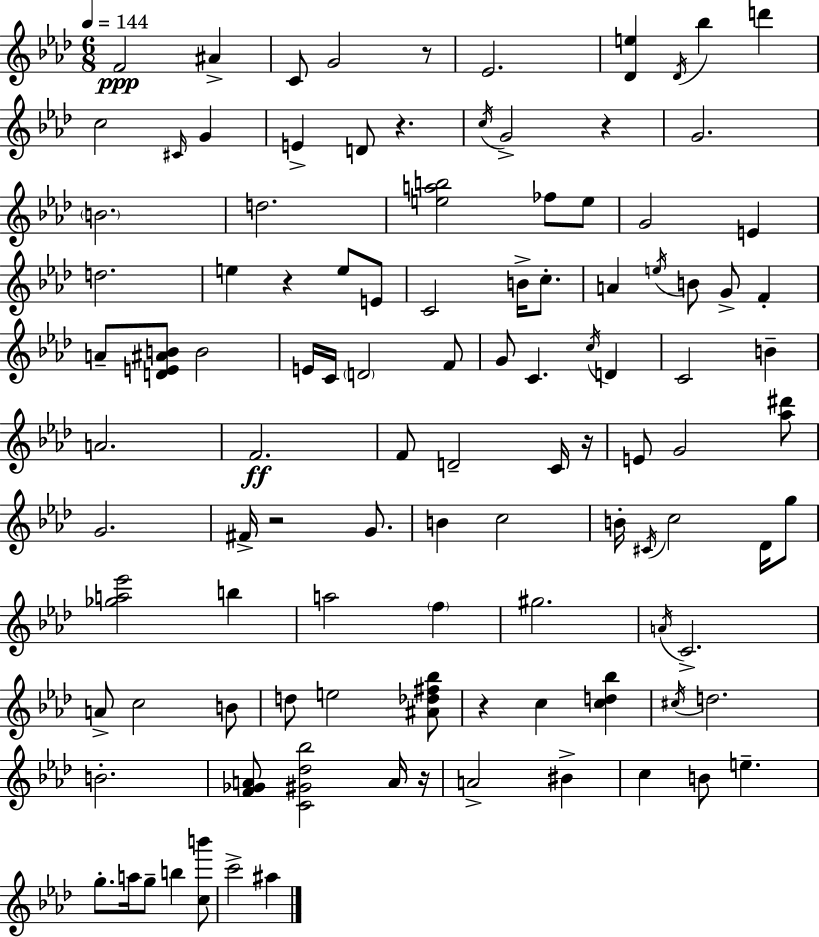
{
  \clef treble
  \numericTimeSignature
  \time 6/8
  \key f \minor
  \tempo 4 = 144
  f'2\ppp ais'4-> | c'8 g'2 r8 | ees'2. | <des' e''>4 \acciaccatura { des'16 } bes''4 d'''4 | \break c''2 \grace { cis'16 } g'4 | e'4-> d'8 r4. | \acciaccatura { c''16 } g'2-> r4 | g'2. | \break \parenthesize b'2. | d''2. | <e'' a'' b''>2 fes''8 e''8 | g'2 e'4 | \break d''2. | e''4 r4 e''8 e'8 | c'2 b'16-> c''8.-. | a'4 \acciaccatura { e''16 } b'8 g'8-> f'4-. | \break a'8-- <d' e' ais' b'>8 b'2 | e'16 c'16 \parenthesize d'2 f'8 | g'8 c'4. \acciaccatura { c''16 } d'4 | c'2 b'4-- | \break a'2. | f'2.\ff | f'8 d'2-- c'16 r16 | e'8 g'2 <aes'' dis'''>8 | \break g'2. | fis'16-> r2 g'8. | b'4 c''2 | b'16-. \acciaccatura { cis'16 } c''2 des'16 g''8 | \break <ges'' a'' ees'''>2 b''4 | a''2 \parenthesize f''4 | gis''2. | \acciaccatura { a'16 } c'2.-> | \break a'8-> c''2 b'8 | d''8 e''2 <ais' des'' fis'' bes''>8 | r4 c''4 <c'' d'' bes''>4 | \acciaccatura { cis''16 } d''2. | \break b'2.-. | <f' ges' a'>8 <c' gis' des'' bes''>2 a'16 r16 | a'2-> bis'4-> | c''4 b'8 e''4.-- | \break g''8.-. a''16 g''8-- b''4 <c'' b'''>8 | c'''2-> ais''4 | \bar "|."
}